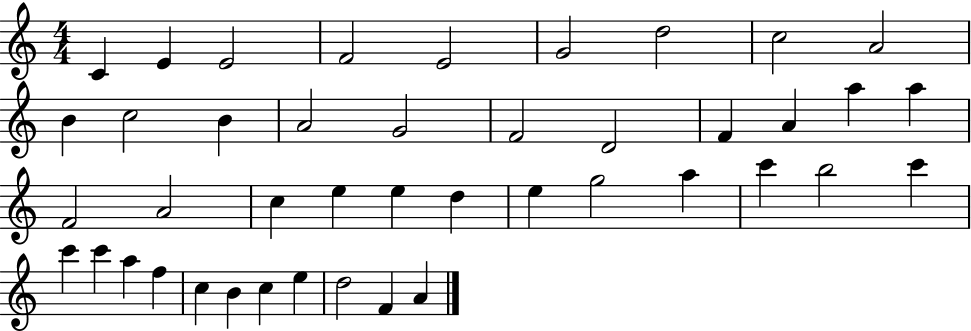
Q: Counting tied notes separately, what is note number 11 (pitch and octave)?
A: C5